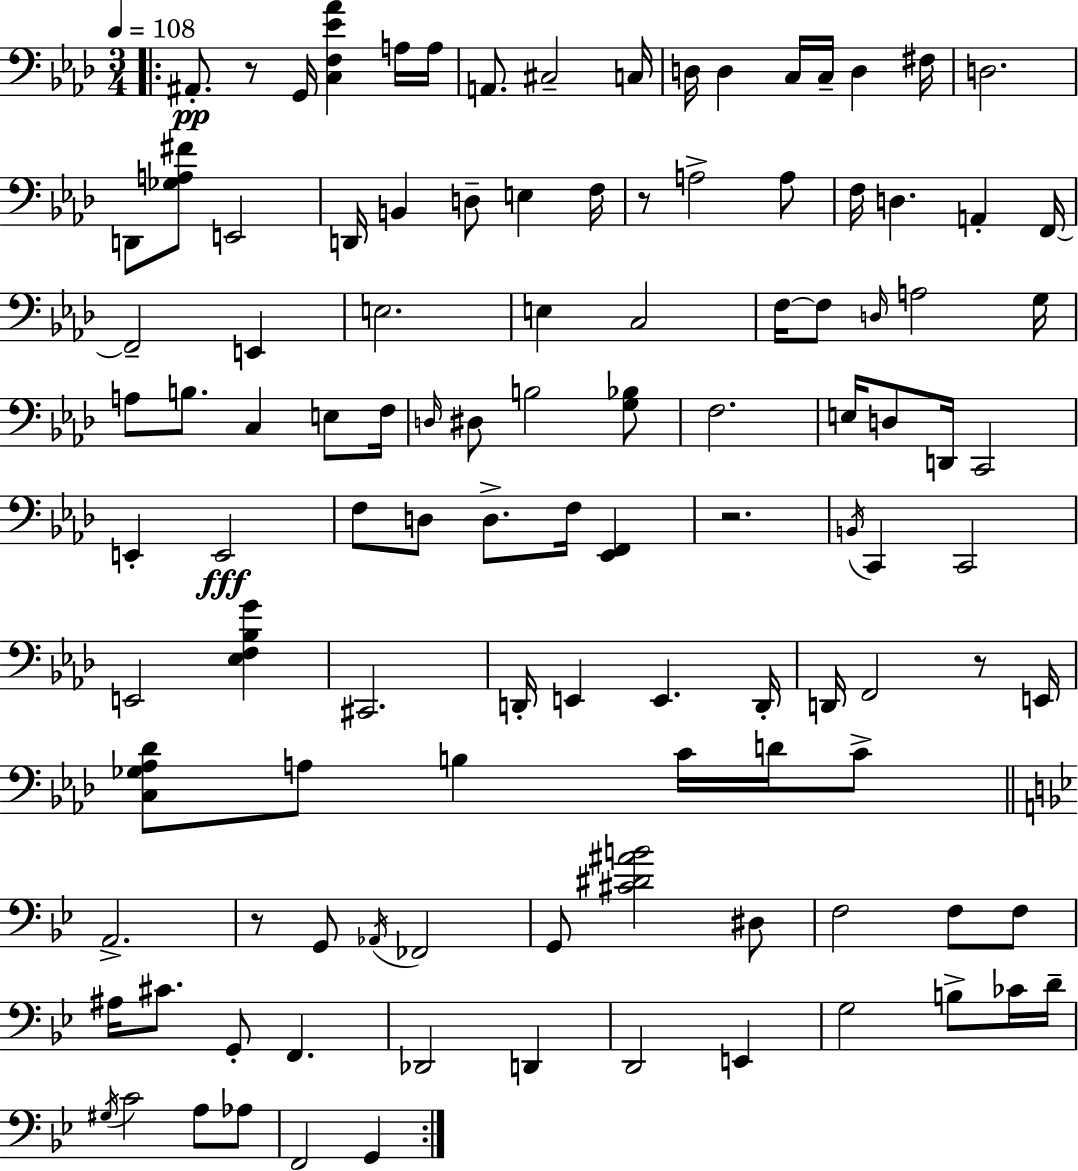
X:1
T:
M:3/4
L:1/8
Q:1/4=108
K:Fm clef=bass
|: !pp!.^A,,3/2 z G,,/2 [C,F,E_A]2 =A,/2 =A,/2 | =A,,3/2 !tenuto!^C,4 =C,/2 | =D,/2 =D,2 C,/2 !tenuto!C,/2 =D,2 ^F,/2 | =D,6 |
=D,, [_G,=A,^F] =E,,4 | =D,,/2 =B,,2 !tenuto!=D, =E,2 F,/2 | z !accent!=A,4 =A, | F,/2 =D,3 .=A,,2 F,,/2- |
!tenuto!F,,4 =E,,2 | =E,6 | =E,2 C,4 | F,/2- F, {=D,/2} =A,4 G,/2 |
=A, =B,3/2 C,2 =E, F,/2 | {=D,/2} ^D, =B,4 [G,_B,] | F,6 | =E,/2 =D, =D,,/2 C,,4 |
.=E,,2 !fff!=E,,4 | F, =D, !accent!=D,3/2 F,/2 [E,,F,,]2 | z6 | {/=B,,/2} C,,2 C,,4 |
=E,,4 [_E,F,B,G]2 | ^C,,6 | .=D,,/2 =E,,2 =E,,3 .=D,,/2 | =D,,/2 F,,4 z =E,,/2 |
[C,_G,A,D] =A, =B,2 C/2 =D/2 !accent!C ||
K:Gm clef=bass
!accent!A,,6 | z G,, {/_A,,/2} _F,,4 | G,, [^C^D^A=B]4 ^D, | F,4 F, F, |
^A,/2 ^C3/2 .G,, F,,3 | _D,,4 =D,,2 | D,,4 =E,,2 | G,4 !accent!=B, _C/2 !tenuto!D/2 |
{/^G,/2} C4 A, _A, | F,,4 G,,2 :|